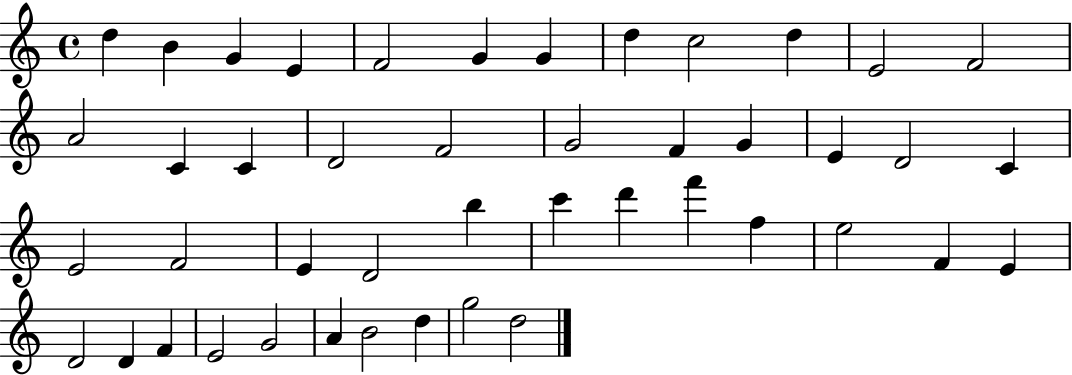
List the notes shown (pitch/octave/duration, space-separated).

D5/q B4/q G4/q E4/q F4/h G4/q G4/q D5/q C5/h D5/q E4/h F4/h A4/h C4/q C4/q D4/h F4/h G4/h F4/q G4/q E4/q D4/h C4/q E4/h F4/h E4/q D4/h B5/q C6/q D6/q F6/q F5/q E5/h F4/q E4/q D4/h D4/q F4/q E4/h G4/h A4/q B4/h D5/q G5/h D5/h